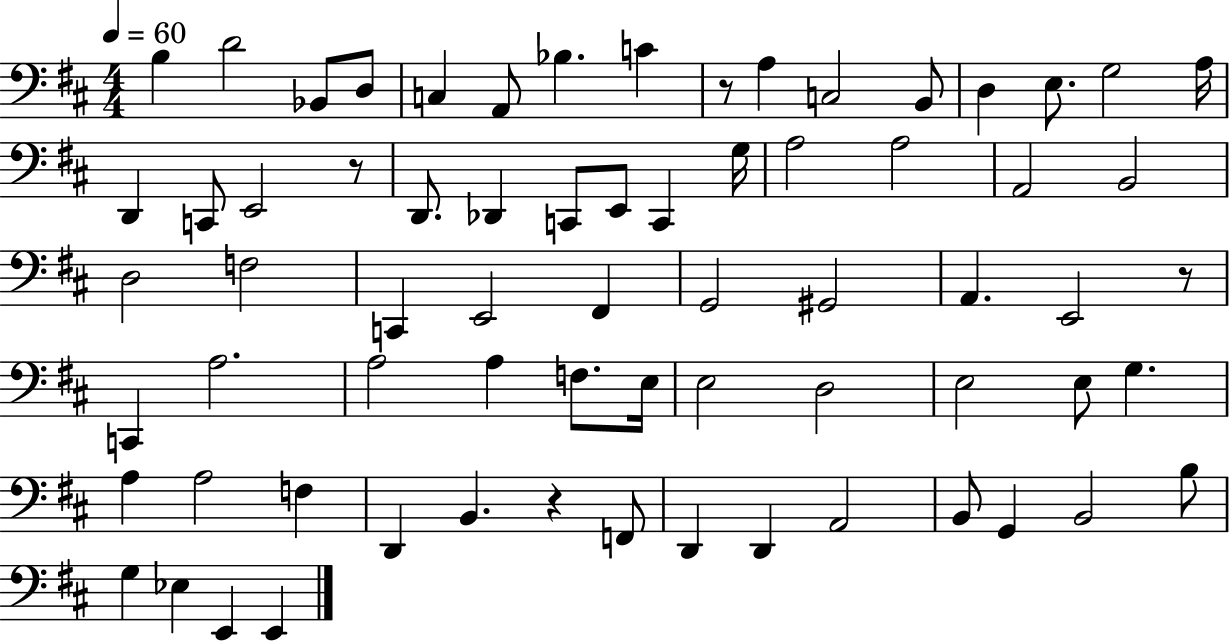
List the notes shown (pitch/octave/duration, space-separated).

B3/q D4/h Bb2/e D3/e C3/q A2/e Bb3/q. C4/q R/e A3/q C3/h B2/e D3/q E3/e. G3/h A3/s D2/q C2/e E2/h R/e D2/e. Db2/q C2/e E2/e C2/q G3/s A3/h A3/h A2/h B2/h D3/h F3/h C2/q E2/h F#2/q G2/h G#2/h A2/q. E2/h R/e C2/q A3/h. A3/h A3/q F3/e. E3/s E3/h D3/h E3/h E3/e G3/q. A3/q A3/h F3/q D2/q B2/q. R/q F2/e D2/q D2/q A2/h B2/e G2/q B2/h B3/e G3/q Eb3/q E2/q E2/q